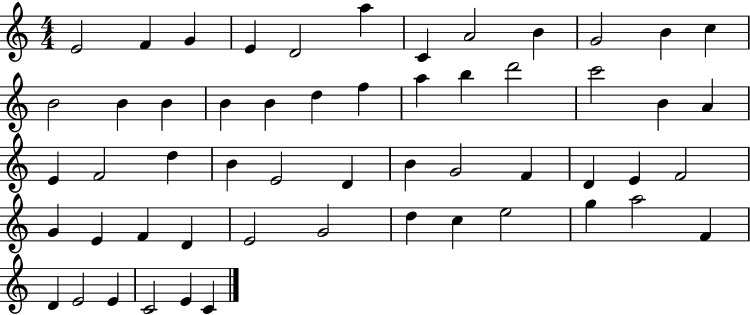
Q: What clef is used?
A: treble